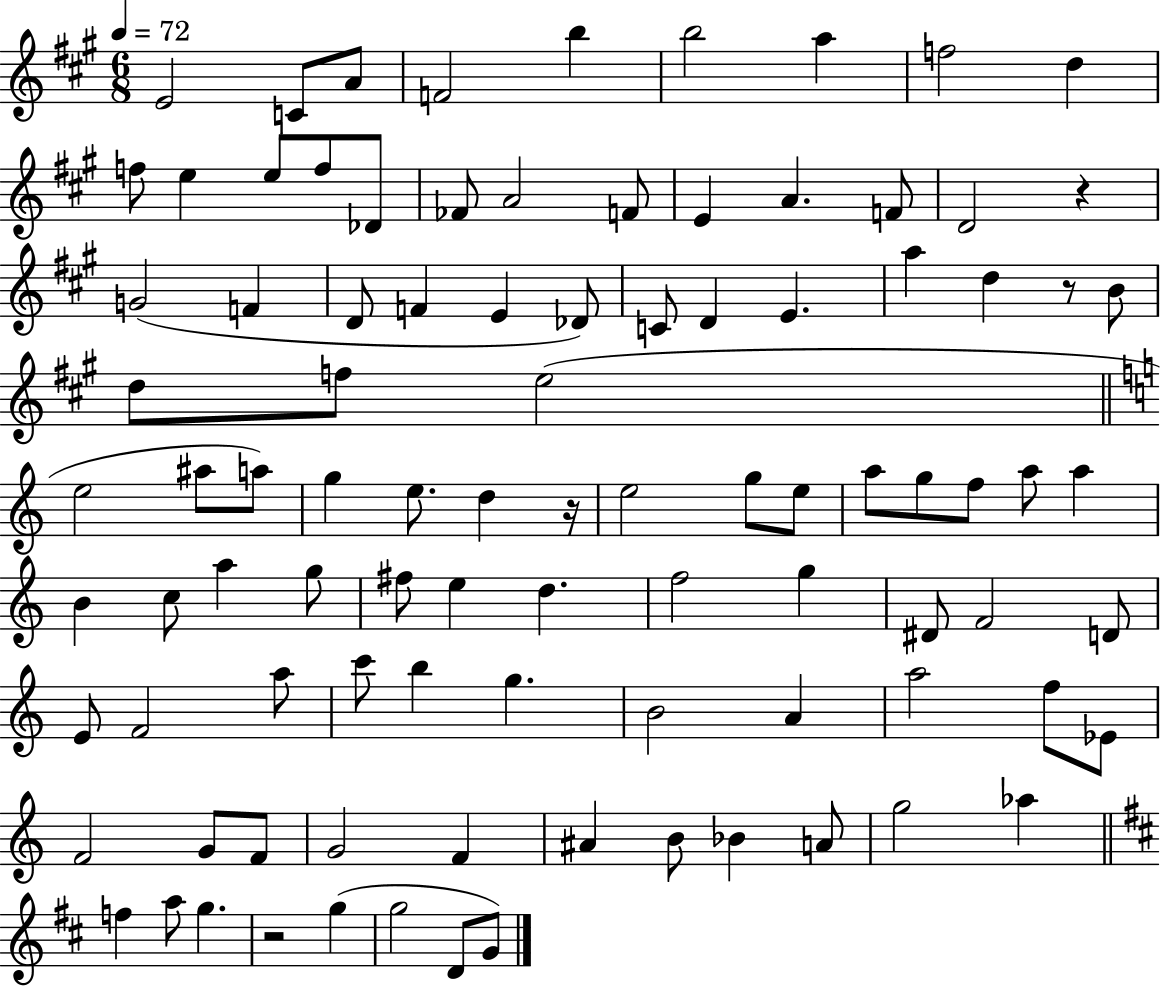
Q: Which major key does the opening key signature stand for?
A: A major